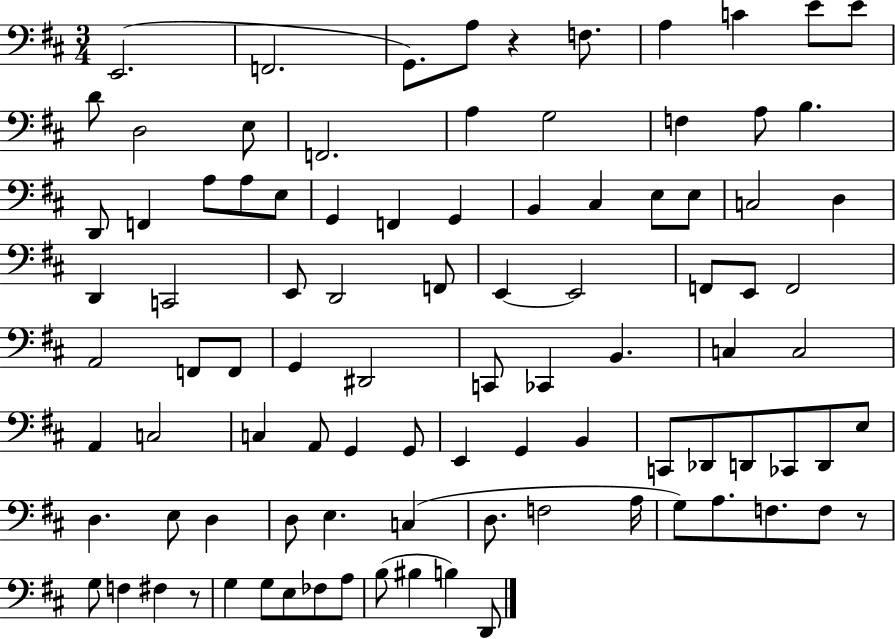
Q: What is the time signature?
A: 3/4